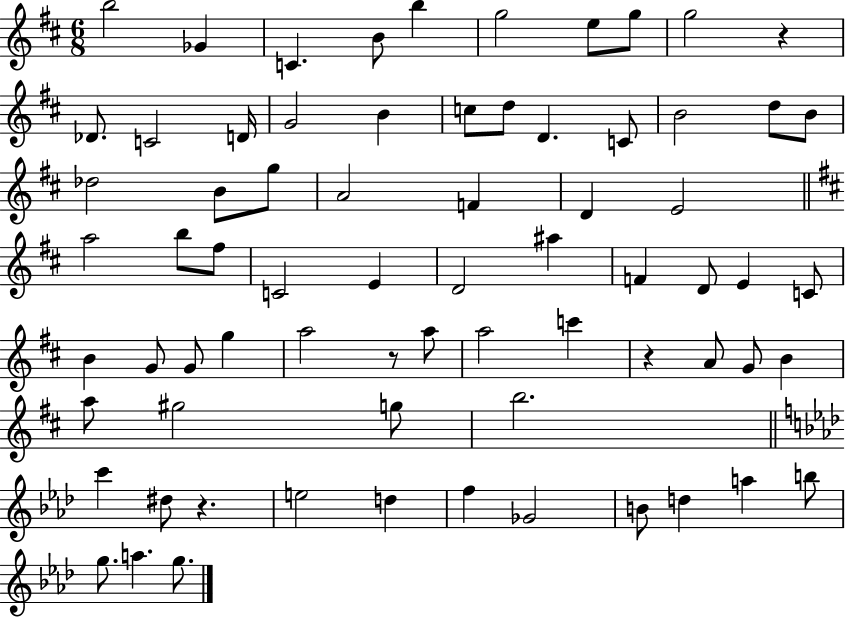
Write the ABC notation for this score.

X:1
T:
M:6/8
L:1/8
K:D
b4 _G2 | =C3 B b2 | g4 e g | g4 z2 |
_D3/2 =C4 =D/2 | G4 B2 | =c d D3 =C | B4 d B |
_d4 B g | A4 =F2 | D2 E4 ||
K:Bm
a4 b f | =C4 E2 | D4 ^a2 | =F2 D E2 =C |
B2 G G g2 | a4 z a | a4 =c'2 | z2 A G B2 |
a ^g4 =g | b6 ||
K:Ab
c'2 ^d z3 | =e4 =d2 | f2 _G4 | =B =d2 =a2 =b |
g3/2 =a3 g3/2 |]